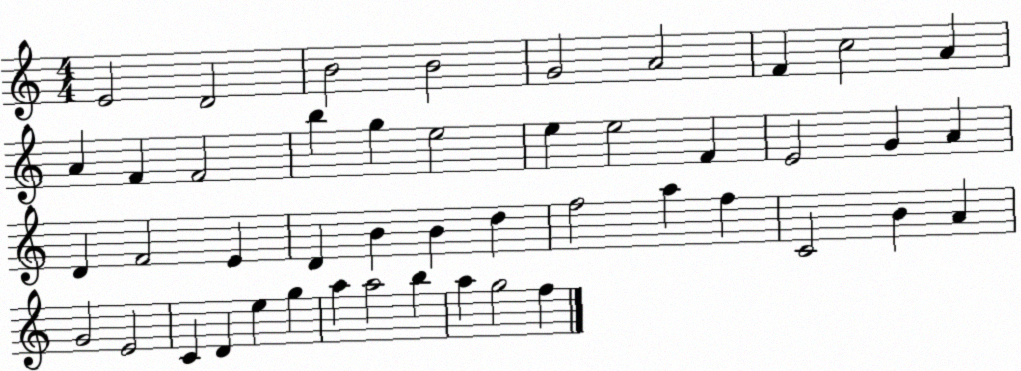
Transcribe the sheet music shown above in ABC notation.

X:1
T:
M:4/4
L:1/8
K:C
E4 D4 | B4 B4 | G4 A4 | F2 c4 A2 |
A2 F2 F4 | b2 g2 e4 | e2 e4 F2 | E4 G2 A2 |
D2 F4 E2 | D2 B2 B2 d2 | f4 a2 f2 | C4 B2 A2 |
G4 E4 | C2 D2 e2 g2 | a2 a4 b2 | a2 g4 f2 |]